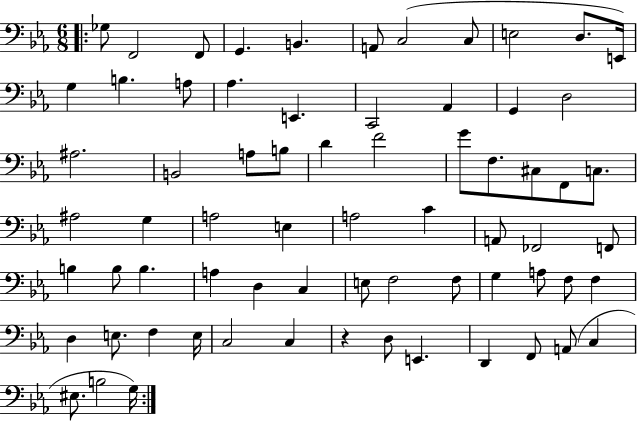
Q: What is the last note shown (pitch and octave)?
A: G3